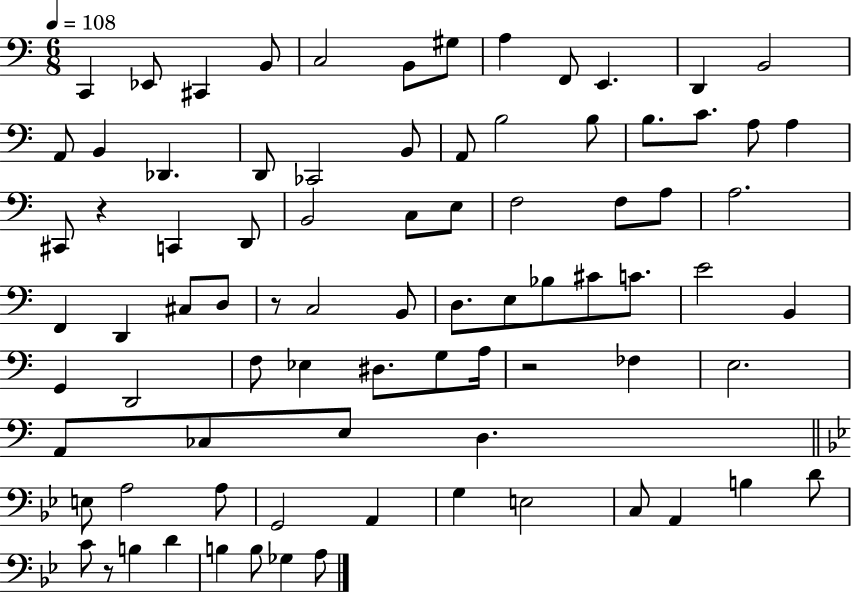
C2/q Eb2/e C#2/q B2/e C3/h B2/e G#3/e A3/q F2/e E2/q. D2/q B2/h A2/e B2/q Db2/q. D2/e Cb2/h B2/e A2/e B3/h B3/e B3/e. C4/e. A3/e A3/q C#2/e R/q C2/q D2/e B2/h C3/e E3/e F3/h F3/e A3/e A3/h. F2/q D2/q C#3/e D3/e R/e C3/h B2/e D3/e. E3/e Bb3/e C#4/e C4/e. E4/h B2/q G2/q D2/h F3/e Eb3/q D#3/e. G3/e A3/s R/h Fb3/q E3/h. A2/e Cb3/e E3/e D3/q. E3/e A3/h A3/e G2/h A2/q G3/q E3/h C3/e A2/q B3/q D4/e C4/e R/e B3/q D4/q B3/q B3/e Gb3/q A3/e